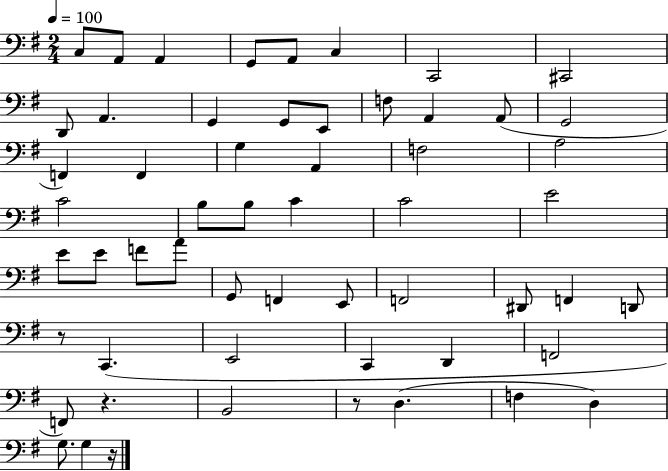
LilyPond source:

{
  \clef bass
  \numericTimeSignature
  \time 2/4
  \key g \major
  \tempo 4 = 100
  c8 a,8 a,4 | g,8 a,8 c4 | c,2 | cis,2 | \break d,8 a,4. | g,4 g,8 e,8 | f8 a,4 a,8( | g,2 | \break f,4) f,4 | g4 a,4 | f2 | a2 | \break c'2 | b8 b8 c'4 | c'2 | e'2 | \break e'8 e'8 f'8 a'8 | g,8 f,4 e,8 | f,2 | dis,8 f,4 d,8 | \break r8 c,4.( | e,2 | c,4 d,4 | f,2 | \break f,8) r4. | b,2 | r8 d4.( | f4 d4) | \break g8. g4 r16 | \bar "|."
}